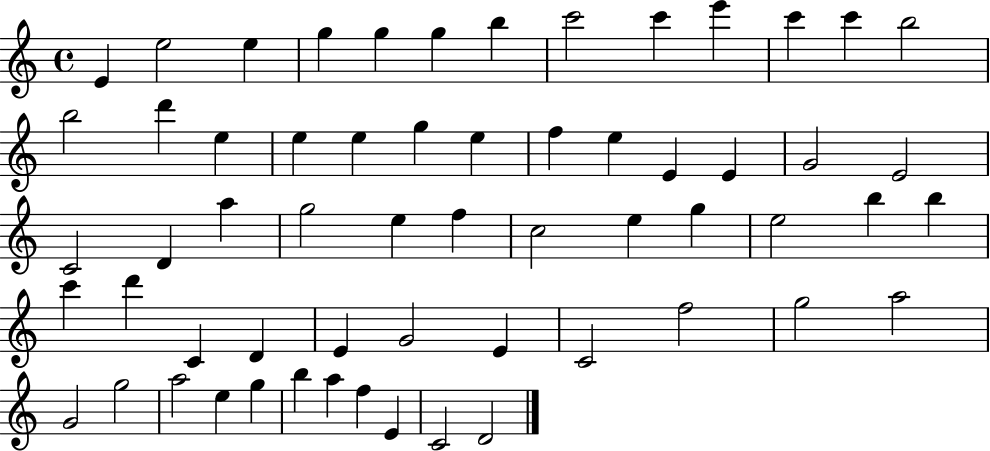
{
  \clef treble
  \time 4/4
  \defaultTimeSignature
  \key c \major
  e'4 e''2 e''4 | g''4 g''4 g''4 b''4 | c'''2 c'''4 e'''4 | c'''4 c'''4 b''2 | \break b''2 d'''4 e''4 | e''4 e''4 g''4 e''4 | f''4 e''4 e'4 e'4 | g'2 e'2 | \break c'2 d'4 a''4 | g''2 e''4 f''4 | c''2 e''4 g''4 | e''2 b''4 b''4 | \break c'''4 d'''4 c'4 d'4 | e'4 g'2 e'4 | c'2 f''2 | g''2 a''2 | \break g'2 g''2 | a''2 e''4 g''4 | b''4 a''4 f''4 e'4 | c'2 d'2 | \break \bar "|."
}